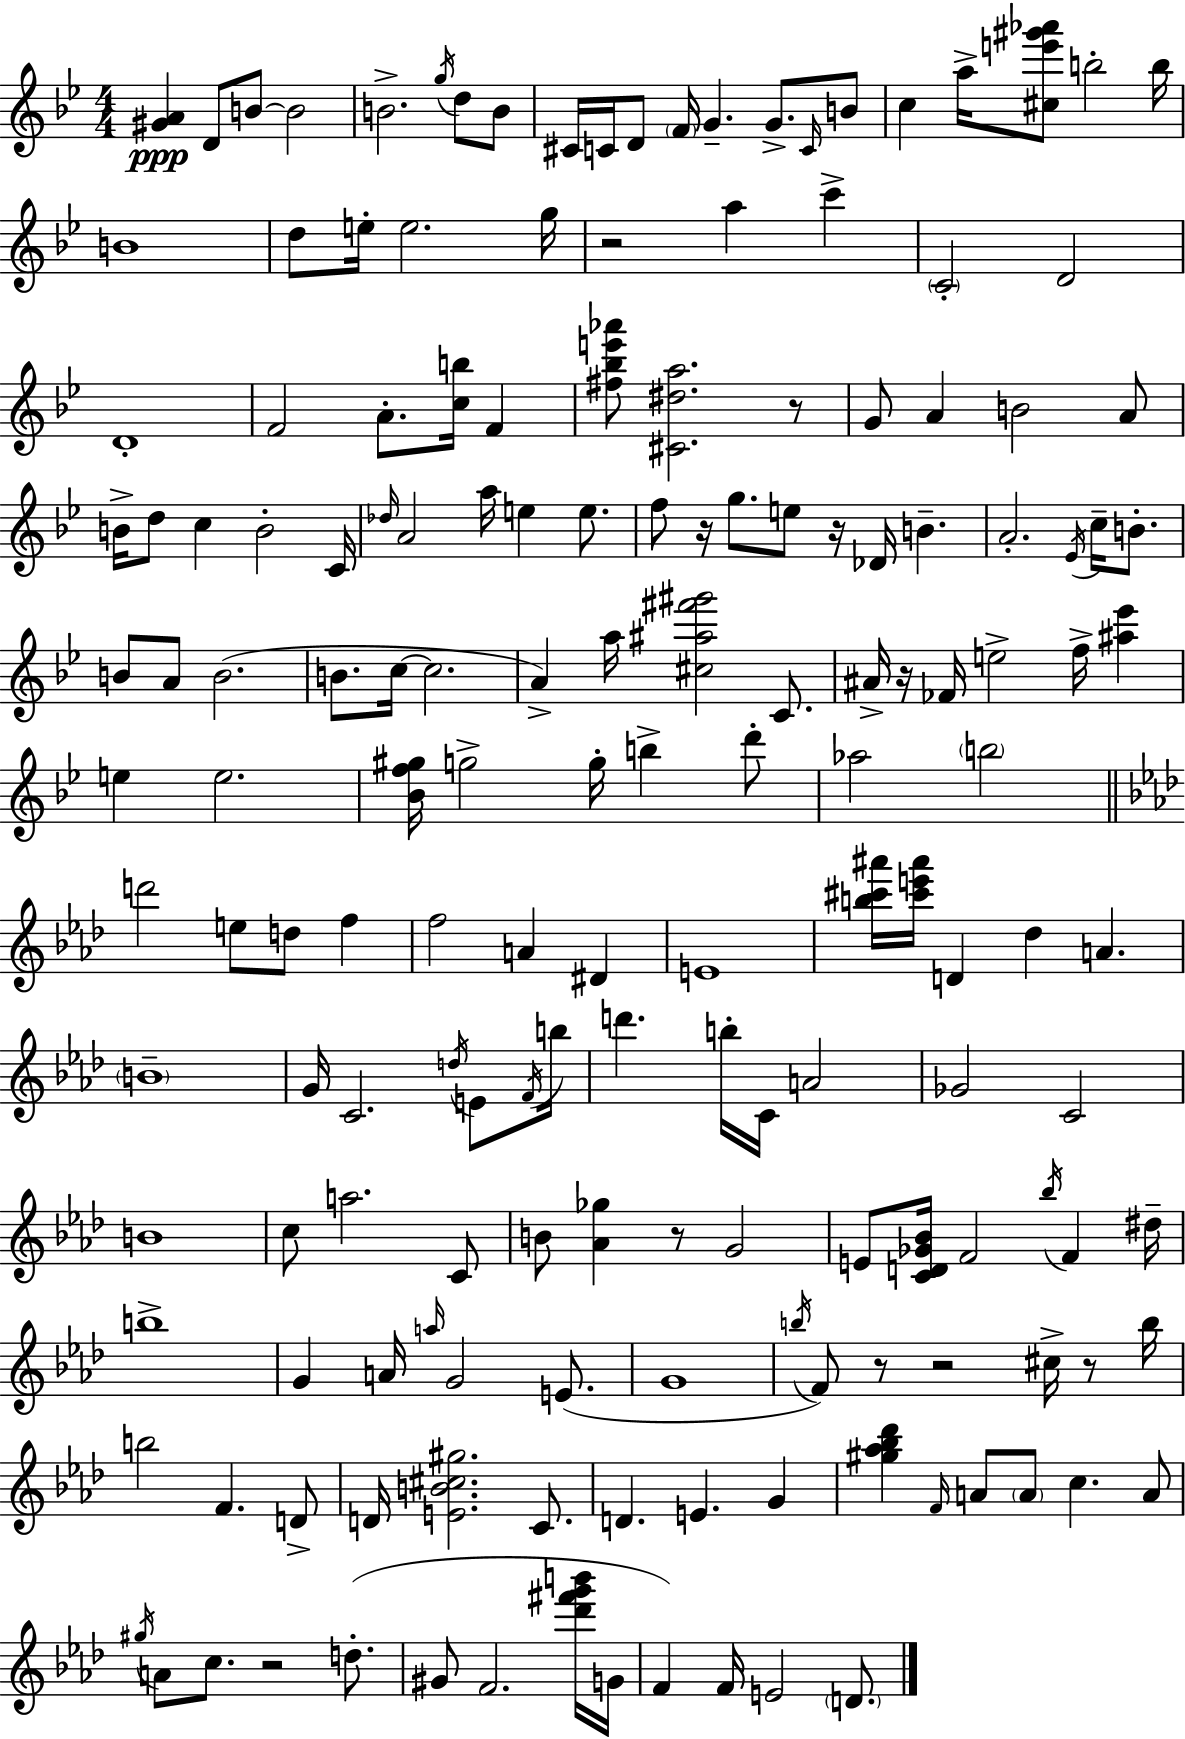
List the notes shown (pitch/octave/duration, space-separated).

[G#4,A4]/q D4/e B4/e B4/h B4/h. {G5/s} D5/e B4/e C#4/s C4/s D4/e F4/s G4/q. G4/e. {C4/s} B4/e C5/q A5/s [C#5,E6,G#6,Ab6]/e B5/h B5/s B4/w D5/e E5/s E5/h. G5/s R/h A5/q C6/q C4/h D4/h D4/w F4/h A4/e. [C5,B5]/s F4/q [F#5,Bb5,E6,Ab6]/e [C#4,D#5,A5]/h. R/e G4/e A4/q B4/h A4/e B4/s D5/e C5/q B4/h C4/s {Db5/s} A4/h A5/s E5/q E5/e. F5/e R/s G5/e. E5/e R/s Db4/s B4/q. A4/h. {Eb4/s} C5/s B4/e. B4/e A4/e B4/h. B4/e. C5/s C5/h. A4/q A5/s [C#5,A#5,F#6,G#6]/h C4/e. A#4/s R/s Fb4/s E5/h F5/s [A#5,Eb6]/q E5/q E5/h. [Bb4,F5,G#5]/s G5/h G5/s B5/q D6/e Ab5/h B5/h D6/h E5/e D5/e F5/q F5/h A4/q D#4/q E4/w [B5,C#6,A#6]/s [C#6,E6,A#6]/s D4/q Db5/q A4/q. B4/w G4/s C4/h. {D5/s} E4/e {F4/s} B5/s D6/q. B5/s C4/s A4/h Gb4/h C4/h B4/w C5/e A5/h. C4/e B4/e [Ab4,Gb5]/q R/e G4/h E4/e [C4,D4,Gb4,Bb4]/s F4/h {Bb5/s} F4/q D#5/s B5/w G4/q A4/s {A5/s} G4/h E4/e. G4/w {B5/s} F4/e R/e R/h C#5/s R/e B5/s B5/h F4/q. D4/e D4/s [E4,B4,C#5,G#5]/h. C4/e. D4/q. E4/q. G4/q [G#5,Ab5,Bb5,Db6]/q {F4/s} A4/e A4/e C5/q. A4/e {G#5/s} A4/e C5/e. R/h D5/e. G#4/e F4/h. [Db6,F#6,G6,B6]/s G4/s F4/q F4/s E4/h D4/e.